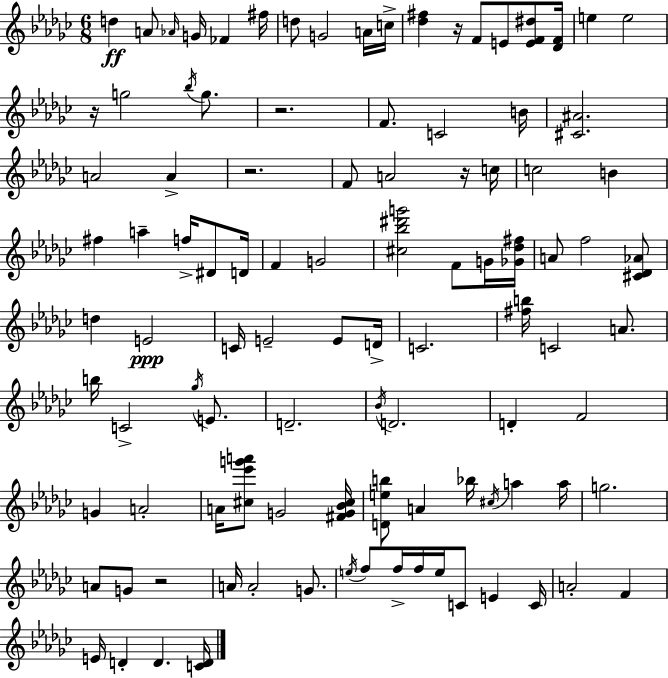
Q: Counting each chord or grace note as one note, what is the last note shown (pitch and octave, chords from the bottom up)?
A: [C4,D4]